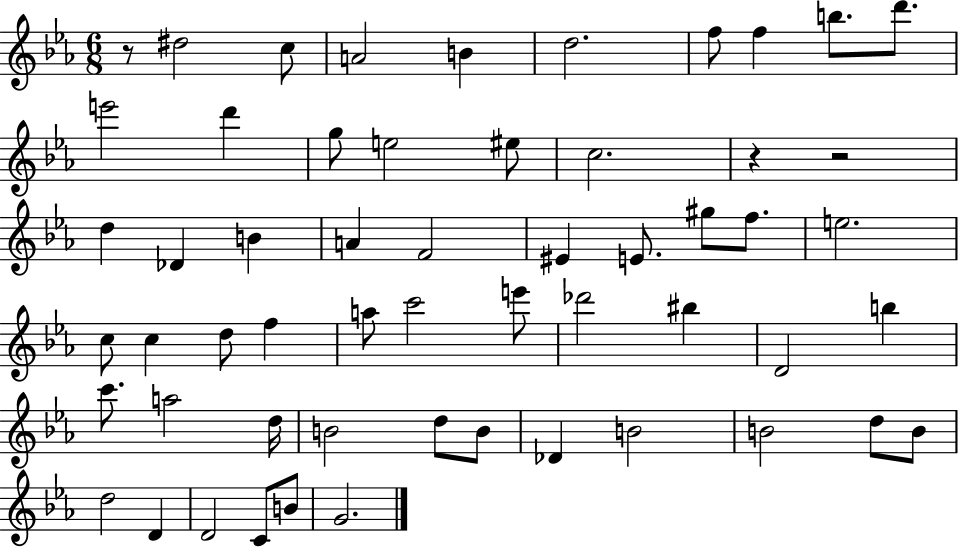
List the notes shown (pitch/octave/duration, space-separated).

R/e D#5/h C5/e A4/h B4/q D5/h. F5/e F5/q B5/e. D6/e. E6/h D6/q G5/e E5/h E#5/e C5/h. R/q R/h D5/q Db4/q B4/q A4/q F4/h E#4/q E4/e. G#5/e F5/e. E5/h. C5/e C5/q D5/e F5/q A5/e C6/h E6/e Db6/h B#5/q D4/h B5/q C6/e. A5/h D5/s B4/h D5/e B4/e Db4/q B4/h B4/h D5/e B4/e D5/h D4/q D4/h C4/e B4/e G4/h.